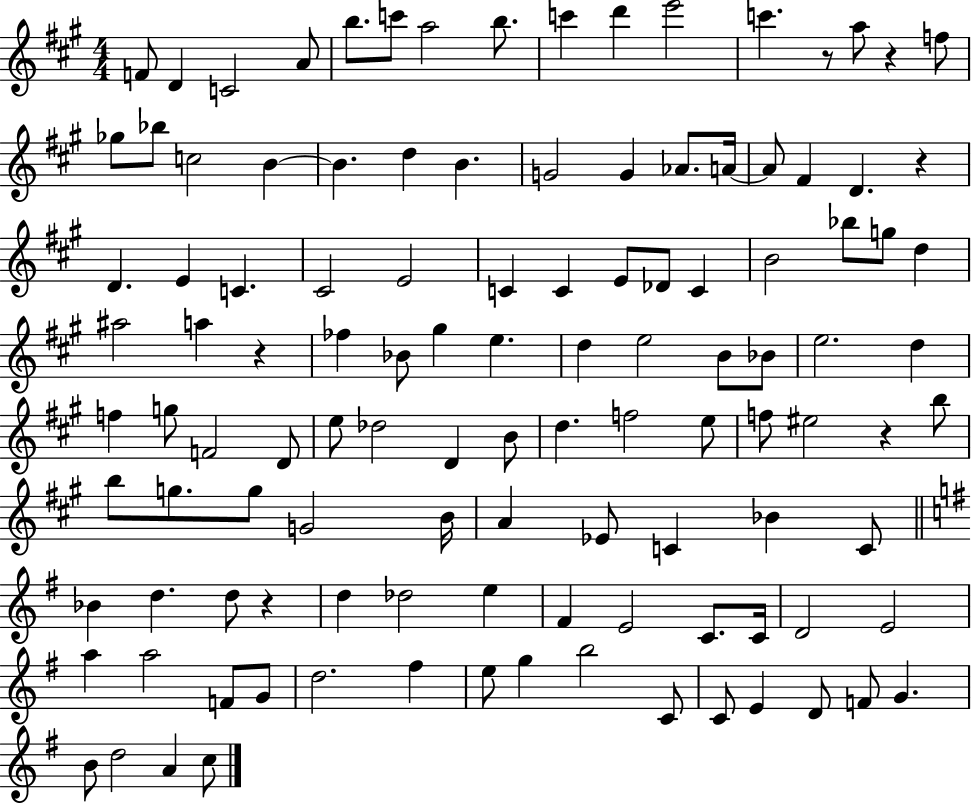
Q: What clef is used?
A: treble